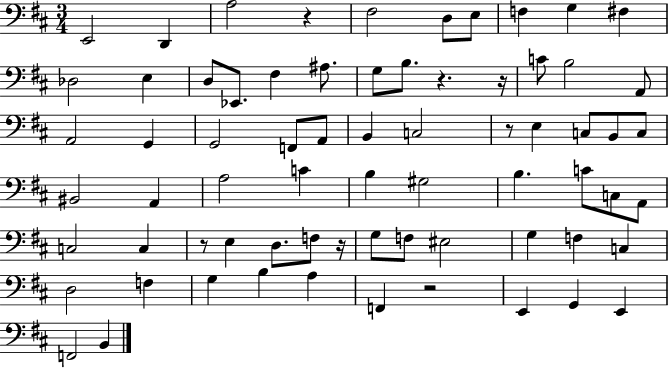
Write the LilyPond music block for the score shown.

{
  \clef bass
  \numericTimeSignature
  \time 3/4
  \key d \major
  e,2 d,4 | a2 r4 | fis2 d8 e8 | f4 g4 fis4 | \break des2 e4 | d8 ees,8. fis4 ais8. | g8 b8. r4. r16 | c'8 b2 a,8 | \break a,2 g,4 | g,2 f,8 a,8 | b,4 c2 | r8 e4 c8 b,8 c8 | \break bis,2 a,4 | a2 c'4 | b4 gis2 | b4. c'8 c8 a,8 | \break c2 c4 | r8 e4 d8. f8 r16 | g8 f8 eis2 | g4 f4 c4 | \break d2 f4 | g4 b4 a4 | f,4 r2 | e,4 g,4 e,4 | \break f,2 b,4 | \bar "|."
}